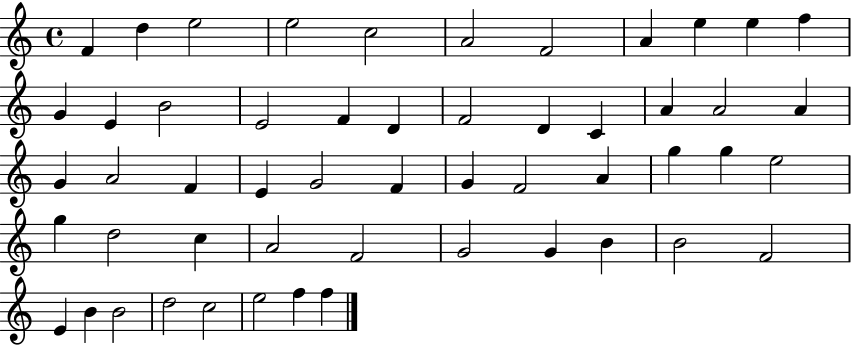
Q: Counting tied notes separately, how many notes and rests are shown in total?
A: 53